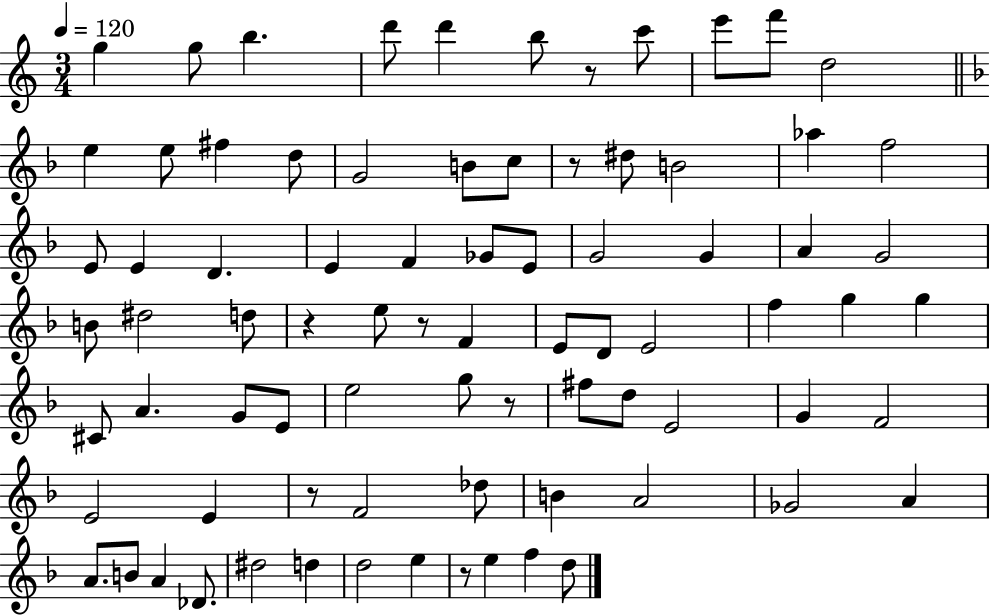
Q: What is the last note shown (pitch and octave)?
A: D5